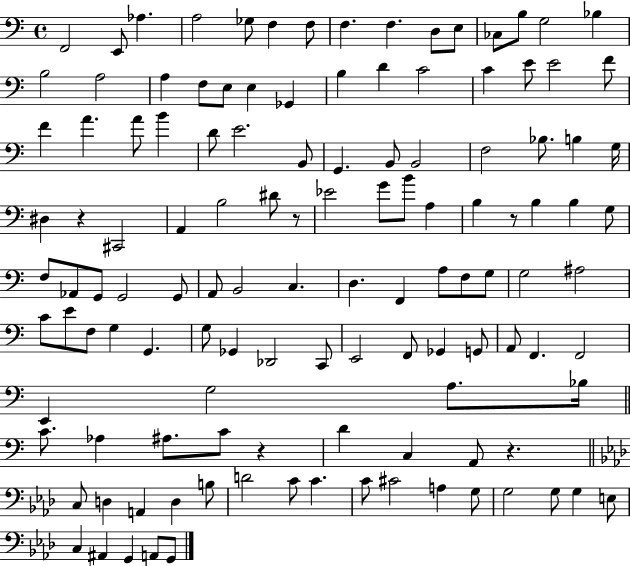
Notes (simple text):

F2/h E2/e Ab3/q. A3/h Gb3/e F3/q F3/e F3/q. F3/q. D3/e E3/e Cb3/e B3/e G3/h Bb3/q B3/h A3/h A3/q F3/e E3/e E3/q Gb2/q B3/q D4/q C4/h C4/q E4/e E4/h F4/e F4/q A4/q. A4/e B4/q D4/e E4/h. B2/e G2/q. B2/e B2/h F3/h Bb3/e. B3/q G3/s D#3/q R/q C#2/h A2/q B3/h D#4/e R/e Eb4/h G4/e B4/e A3/q B3/q R/e B3/q B3/q G3/e F3/e Ab2/e G2/e G2/h G2/e A2/e B2/h C3/q. D3/q. F2/q A3/e F3/e G3/e G3/h A#3/h C4/e E4/e F3/e G3/q G2/q. G3/e Gb2/q Db2/h C2/e E2/h F2/e Gb2/q G2/e A2/e F2/q. F2/h E2/q G3/h A3/e. Bb3/s C4/e. Ab3/q A#3/e. C4/e R/q D4/q C3/q A2/e R/q. C3/e D3/q A2/q D3/q B3/e D4/h C4/e C4/q. C4/e C#4/h A3/q G3/e G3/h G3/e G3/q E3/e C3/q A#2/q G2/q A2/e G2/e